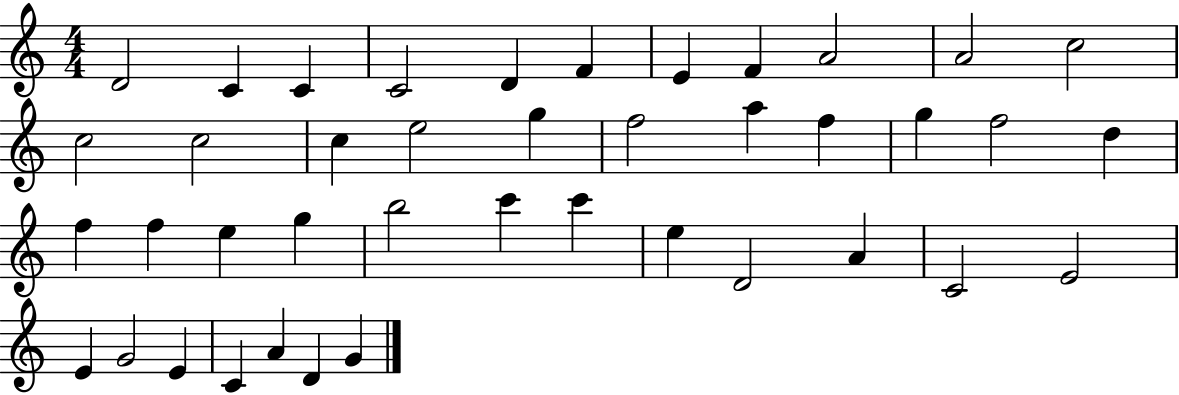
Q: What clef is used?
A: treble